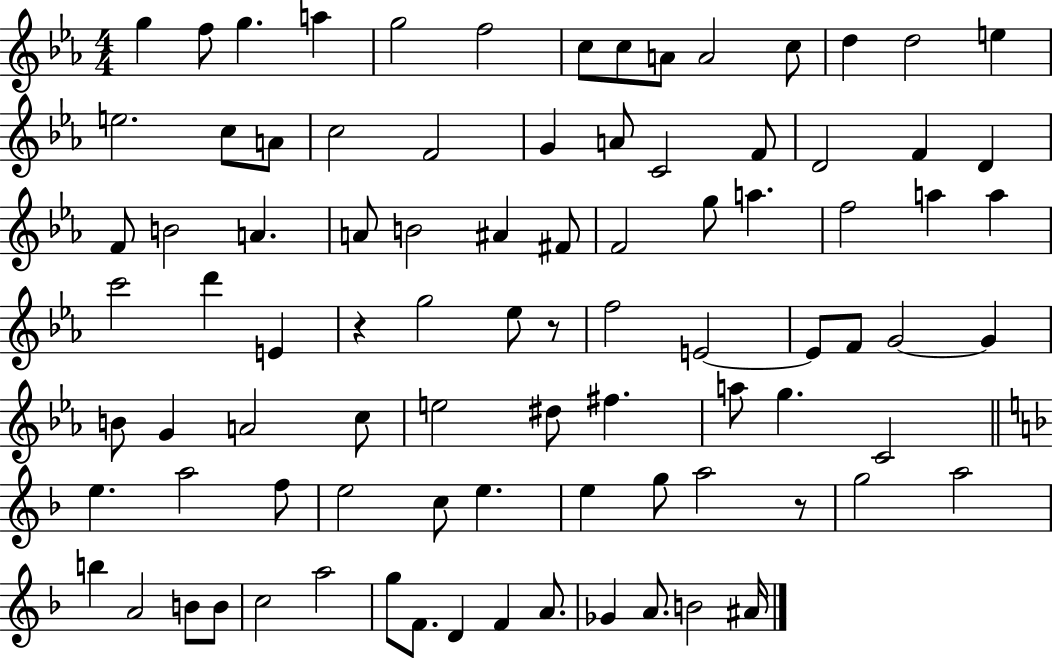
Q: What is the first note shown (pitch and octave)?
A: G5